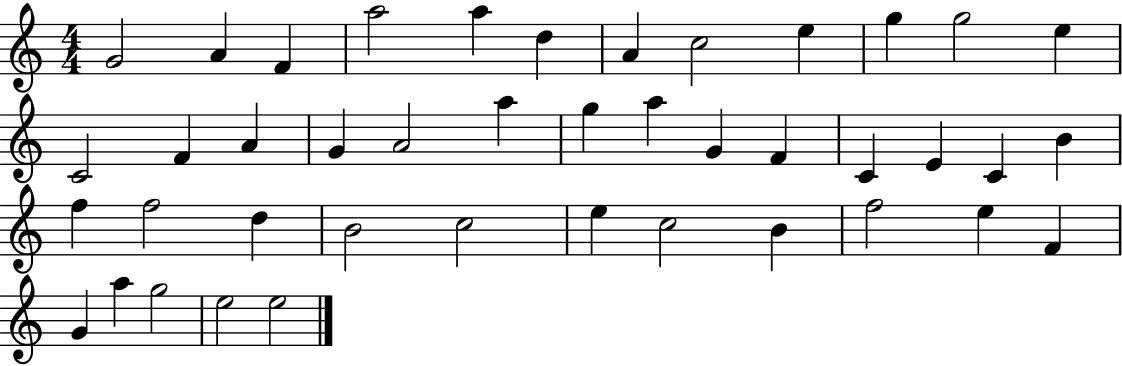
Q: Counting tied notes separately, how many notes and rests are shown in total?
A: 42